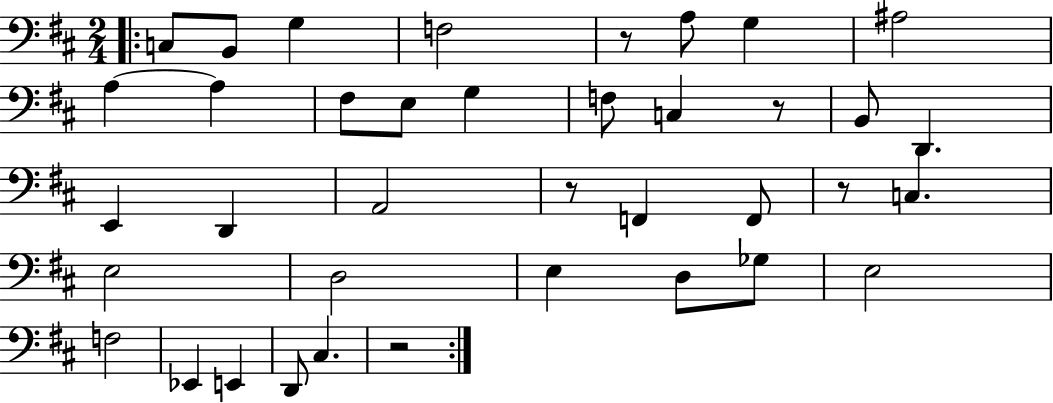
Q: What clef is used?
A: bass